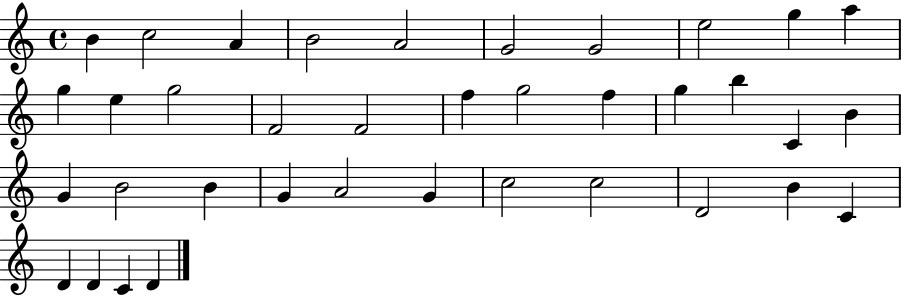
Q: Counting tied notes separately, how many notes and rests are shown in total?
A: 37